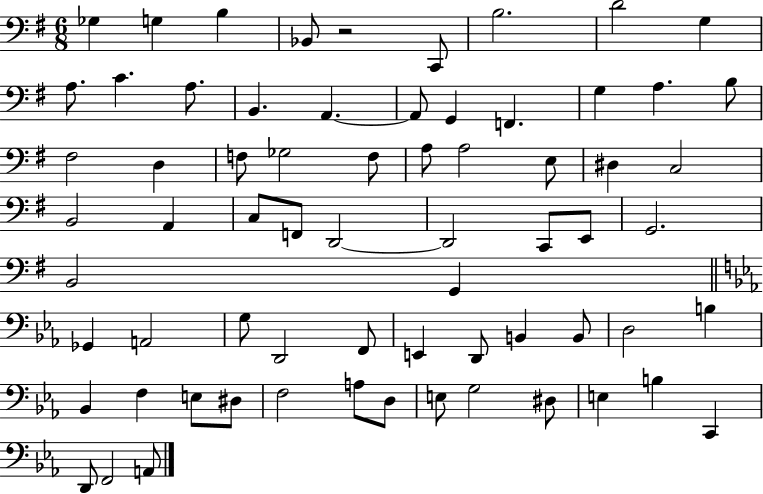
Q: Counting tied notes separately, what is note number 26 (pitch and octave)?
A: A3